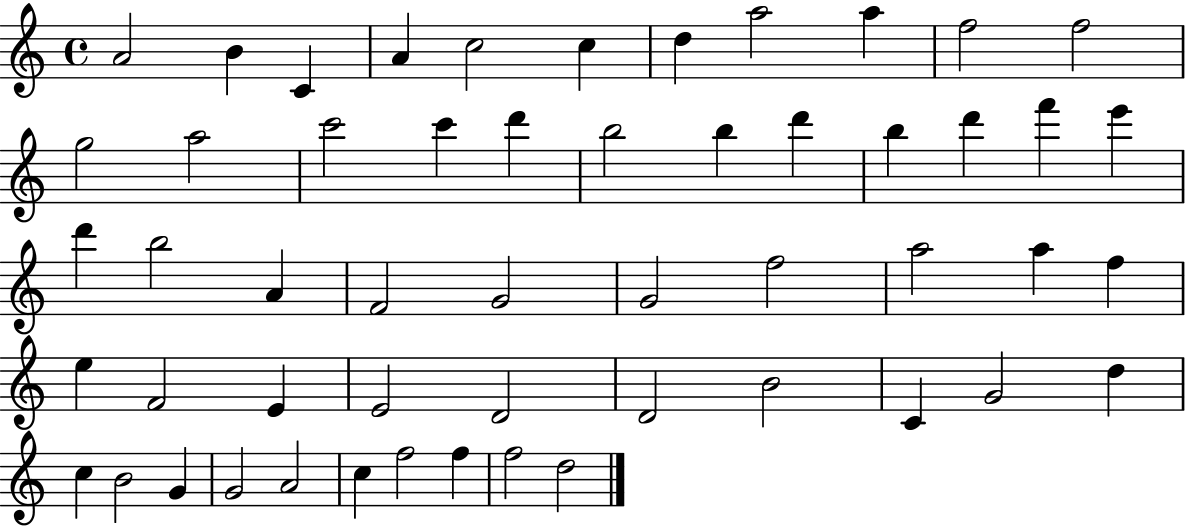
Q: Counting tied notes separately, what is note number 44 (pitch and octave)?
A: C5